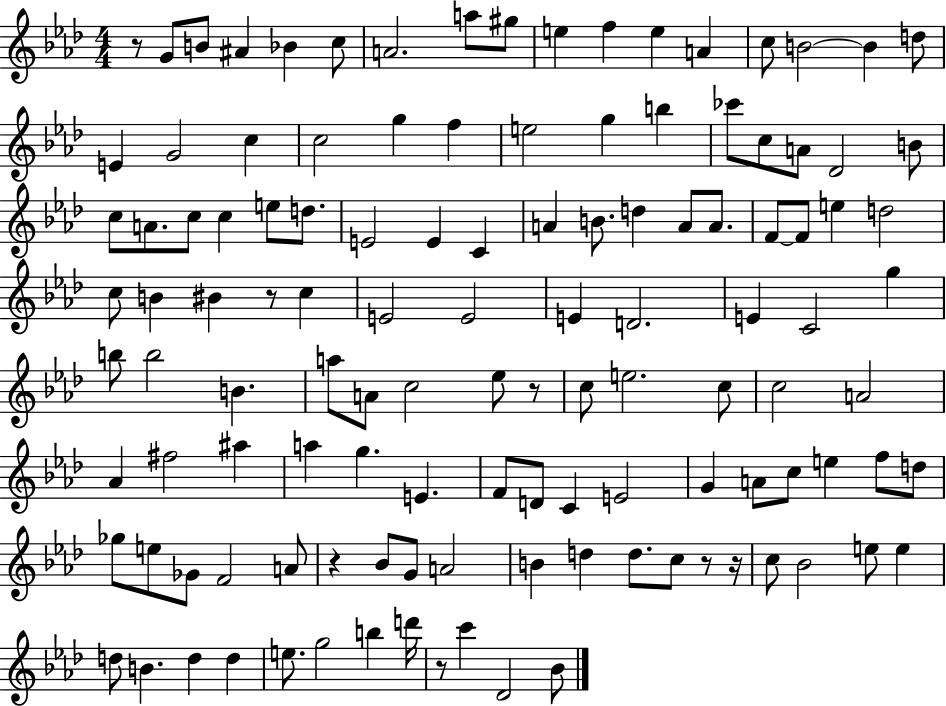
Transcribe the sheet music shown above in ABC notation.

X:1
T:
M:4/4
L:1/8
K:Ab
z G =B ^A2 _B2 c | =A6 =a ^g | =e2 f2 =e2 =A2 | c =B4- =B2 =d |
=E2 G4 c2 | c4 g2 f2 | =e4 g2 =b2 | _c' =c =A D4 =B |
c =A3/2 c c2 =e =d3/2 | =E4 =E2 C2 | =A2 =B3/2 =d2 =A =A3/2 | F- F =e2 =d4 |
c =B2 ^B2 z c2 | =E4 =E4 | =E2 =D6 | =E2 C4 g2 |
=b =b4 =B3 | =a =A c4 e z | c =e6 c | c4 =A4 |
A2 ^f4 ^a2 | =a2 g3 =E3 | F =D C2 =E4 | G2 =A c =e2 f =d |
_g =e _G F4 =A | z2 B G =A4 | =B2 =d2 =d3/2 c z z/2 | c B4 =e =e2 |
=d =B3 =d2 =d2 | =e3/2 g4 =b2 =d'/2 | z c'2 D4 B |]